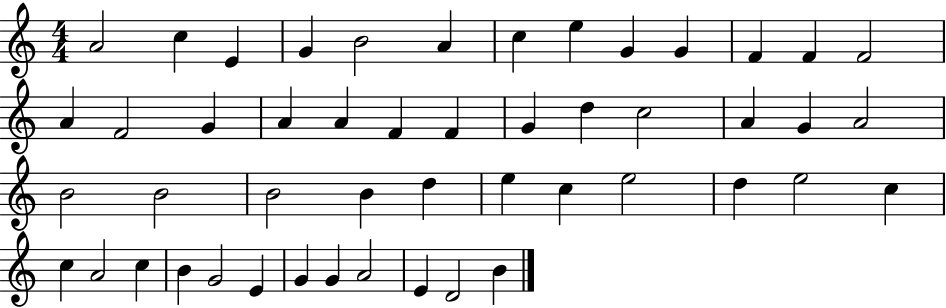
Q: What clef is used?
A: treble